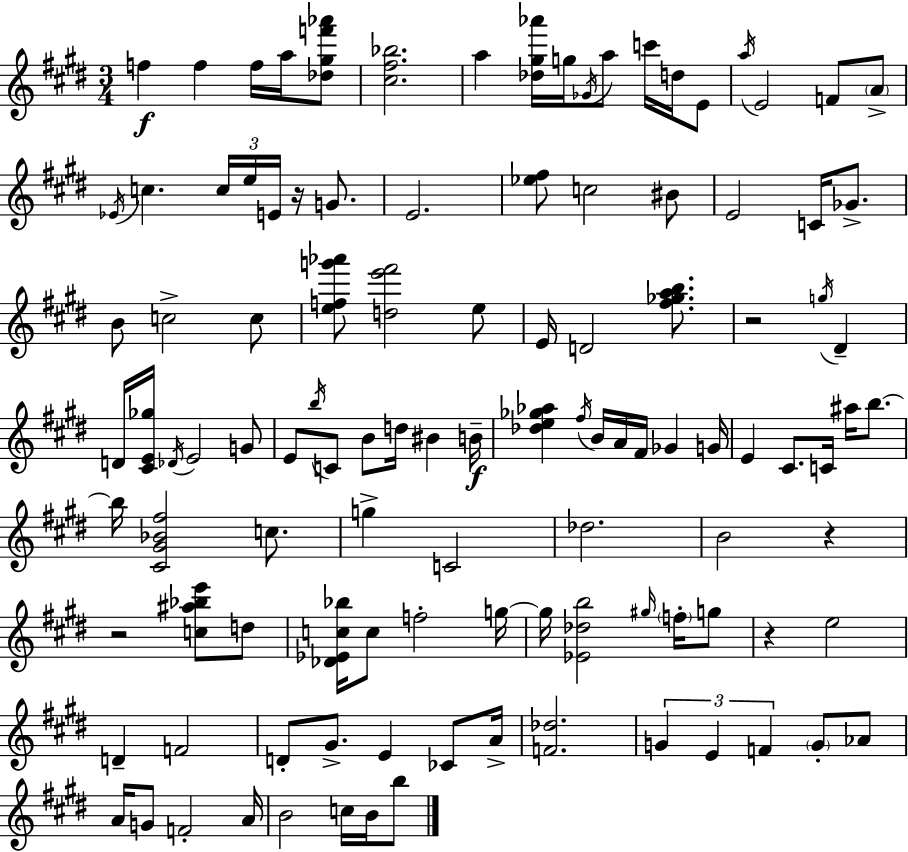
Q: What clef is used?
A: treble